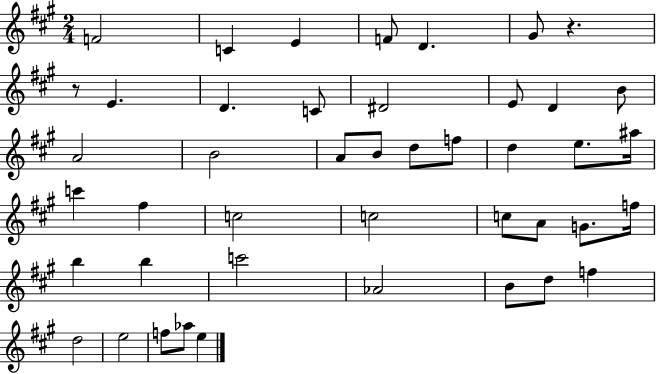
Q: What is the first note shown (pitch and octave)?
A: F4